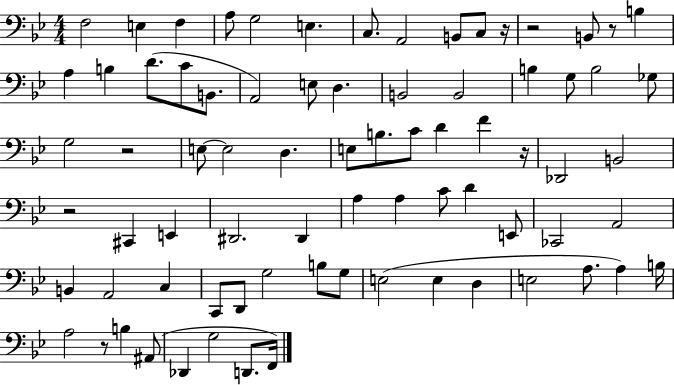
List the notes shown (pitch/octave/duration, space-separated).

F3/h E3/q F3/q A3/e G3/h E3/q. C3/e. A2/h B2/e C3/e R/s R/h B2/e R/e B3/q A3/q B3/q D4/e. C4/e B2/e. A2/h E3/e D3/q. B2/h B2/h B3/q G3/e B3/h Gb3/e G3/h R/h E3/e E3/h D3/q. E3/e B3/e. C4/e D4/q F4/q R/s Db2/h B2/h R/h C#2/q E2/q D#2/h. D#2/q A3/q A3/q C4/e D4/q E2/e Cb2/h A2/h B2/q A2/h C3/q C2/e D2/e G3/h B3/e G3/e E3/h E3/q D3/q E3/h A3/e. A3/q B3/s A3/h R/e B3/q A#2/e Db2/q G3/h D2/e. F2/s